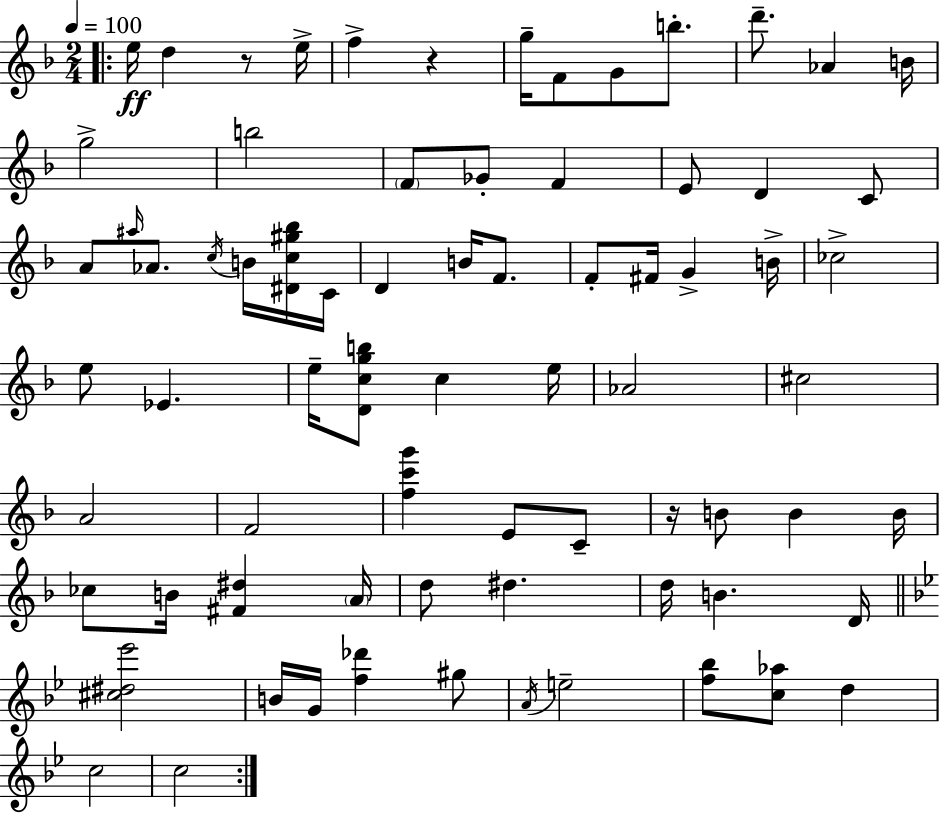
{
  \clef treble
  \numericTimeSignature
  \time 2/4
  \key f \major
  \tempo 4 = 100
  \repeat volta 2 { \bar ".|:" e''16\ff d''4 r8 e''16-> | f''4-> r4 | g''16-- f'8 g'8 b''8.-. | d'''8.-- aes'4 b'16 | \break g''2-> | b''2 | \parenthesize f'8 ges'8-. f'4 | e'8 d'4 c'8 | \break a'8 \grace { ais''16 } aes'8. \acciaccatura { c''16 } b'16 <dis' c'' gis'' bes''>16 c'16 | d'4 b'16 f'8. | f'8-. fis'16 g'4-> b'16-> | ces''2-> | \break e''8 ees'4. | e''16-- <d' c'' g'' b''>8 c''4 e''16 | aes'2 | cis''2 | \break a'2 | f'2 | <f'' c''' g'''>4 e'8 c'8-- | r16 b'8 b'4 b'16 | \break ces''8 b'16 <fis' dis''>4 \parenthesize a'16 | d''8 dis''4. | d''16 b'4. d'16 | \bar "||" \break \key bes \major <cis'' dis'' ees'''>2 | b'16 g'16 <f'' des'''>4 gis''8 | \acciaccatura { a'16 } e''2-- | <f'' bes''>8 <c'' aes''>8 d''4 | \break c''2 | c''2 | }
}